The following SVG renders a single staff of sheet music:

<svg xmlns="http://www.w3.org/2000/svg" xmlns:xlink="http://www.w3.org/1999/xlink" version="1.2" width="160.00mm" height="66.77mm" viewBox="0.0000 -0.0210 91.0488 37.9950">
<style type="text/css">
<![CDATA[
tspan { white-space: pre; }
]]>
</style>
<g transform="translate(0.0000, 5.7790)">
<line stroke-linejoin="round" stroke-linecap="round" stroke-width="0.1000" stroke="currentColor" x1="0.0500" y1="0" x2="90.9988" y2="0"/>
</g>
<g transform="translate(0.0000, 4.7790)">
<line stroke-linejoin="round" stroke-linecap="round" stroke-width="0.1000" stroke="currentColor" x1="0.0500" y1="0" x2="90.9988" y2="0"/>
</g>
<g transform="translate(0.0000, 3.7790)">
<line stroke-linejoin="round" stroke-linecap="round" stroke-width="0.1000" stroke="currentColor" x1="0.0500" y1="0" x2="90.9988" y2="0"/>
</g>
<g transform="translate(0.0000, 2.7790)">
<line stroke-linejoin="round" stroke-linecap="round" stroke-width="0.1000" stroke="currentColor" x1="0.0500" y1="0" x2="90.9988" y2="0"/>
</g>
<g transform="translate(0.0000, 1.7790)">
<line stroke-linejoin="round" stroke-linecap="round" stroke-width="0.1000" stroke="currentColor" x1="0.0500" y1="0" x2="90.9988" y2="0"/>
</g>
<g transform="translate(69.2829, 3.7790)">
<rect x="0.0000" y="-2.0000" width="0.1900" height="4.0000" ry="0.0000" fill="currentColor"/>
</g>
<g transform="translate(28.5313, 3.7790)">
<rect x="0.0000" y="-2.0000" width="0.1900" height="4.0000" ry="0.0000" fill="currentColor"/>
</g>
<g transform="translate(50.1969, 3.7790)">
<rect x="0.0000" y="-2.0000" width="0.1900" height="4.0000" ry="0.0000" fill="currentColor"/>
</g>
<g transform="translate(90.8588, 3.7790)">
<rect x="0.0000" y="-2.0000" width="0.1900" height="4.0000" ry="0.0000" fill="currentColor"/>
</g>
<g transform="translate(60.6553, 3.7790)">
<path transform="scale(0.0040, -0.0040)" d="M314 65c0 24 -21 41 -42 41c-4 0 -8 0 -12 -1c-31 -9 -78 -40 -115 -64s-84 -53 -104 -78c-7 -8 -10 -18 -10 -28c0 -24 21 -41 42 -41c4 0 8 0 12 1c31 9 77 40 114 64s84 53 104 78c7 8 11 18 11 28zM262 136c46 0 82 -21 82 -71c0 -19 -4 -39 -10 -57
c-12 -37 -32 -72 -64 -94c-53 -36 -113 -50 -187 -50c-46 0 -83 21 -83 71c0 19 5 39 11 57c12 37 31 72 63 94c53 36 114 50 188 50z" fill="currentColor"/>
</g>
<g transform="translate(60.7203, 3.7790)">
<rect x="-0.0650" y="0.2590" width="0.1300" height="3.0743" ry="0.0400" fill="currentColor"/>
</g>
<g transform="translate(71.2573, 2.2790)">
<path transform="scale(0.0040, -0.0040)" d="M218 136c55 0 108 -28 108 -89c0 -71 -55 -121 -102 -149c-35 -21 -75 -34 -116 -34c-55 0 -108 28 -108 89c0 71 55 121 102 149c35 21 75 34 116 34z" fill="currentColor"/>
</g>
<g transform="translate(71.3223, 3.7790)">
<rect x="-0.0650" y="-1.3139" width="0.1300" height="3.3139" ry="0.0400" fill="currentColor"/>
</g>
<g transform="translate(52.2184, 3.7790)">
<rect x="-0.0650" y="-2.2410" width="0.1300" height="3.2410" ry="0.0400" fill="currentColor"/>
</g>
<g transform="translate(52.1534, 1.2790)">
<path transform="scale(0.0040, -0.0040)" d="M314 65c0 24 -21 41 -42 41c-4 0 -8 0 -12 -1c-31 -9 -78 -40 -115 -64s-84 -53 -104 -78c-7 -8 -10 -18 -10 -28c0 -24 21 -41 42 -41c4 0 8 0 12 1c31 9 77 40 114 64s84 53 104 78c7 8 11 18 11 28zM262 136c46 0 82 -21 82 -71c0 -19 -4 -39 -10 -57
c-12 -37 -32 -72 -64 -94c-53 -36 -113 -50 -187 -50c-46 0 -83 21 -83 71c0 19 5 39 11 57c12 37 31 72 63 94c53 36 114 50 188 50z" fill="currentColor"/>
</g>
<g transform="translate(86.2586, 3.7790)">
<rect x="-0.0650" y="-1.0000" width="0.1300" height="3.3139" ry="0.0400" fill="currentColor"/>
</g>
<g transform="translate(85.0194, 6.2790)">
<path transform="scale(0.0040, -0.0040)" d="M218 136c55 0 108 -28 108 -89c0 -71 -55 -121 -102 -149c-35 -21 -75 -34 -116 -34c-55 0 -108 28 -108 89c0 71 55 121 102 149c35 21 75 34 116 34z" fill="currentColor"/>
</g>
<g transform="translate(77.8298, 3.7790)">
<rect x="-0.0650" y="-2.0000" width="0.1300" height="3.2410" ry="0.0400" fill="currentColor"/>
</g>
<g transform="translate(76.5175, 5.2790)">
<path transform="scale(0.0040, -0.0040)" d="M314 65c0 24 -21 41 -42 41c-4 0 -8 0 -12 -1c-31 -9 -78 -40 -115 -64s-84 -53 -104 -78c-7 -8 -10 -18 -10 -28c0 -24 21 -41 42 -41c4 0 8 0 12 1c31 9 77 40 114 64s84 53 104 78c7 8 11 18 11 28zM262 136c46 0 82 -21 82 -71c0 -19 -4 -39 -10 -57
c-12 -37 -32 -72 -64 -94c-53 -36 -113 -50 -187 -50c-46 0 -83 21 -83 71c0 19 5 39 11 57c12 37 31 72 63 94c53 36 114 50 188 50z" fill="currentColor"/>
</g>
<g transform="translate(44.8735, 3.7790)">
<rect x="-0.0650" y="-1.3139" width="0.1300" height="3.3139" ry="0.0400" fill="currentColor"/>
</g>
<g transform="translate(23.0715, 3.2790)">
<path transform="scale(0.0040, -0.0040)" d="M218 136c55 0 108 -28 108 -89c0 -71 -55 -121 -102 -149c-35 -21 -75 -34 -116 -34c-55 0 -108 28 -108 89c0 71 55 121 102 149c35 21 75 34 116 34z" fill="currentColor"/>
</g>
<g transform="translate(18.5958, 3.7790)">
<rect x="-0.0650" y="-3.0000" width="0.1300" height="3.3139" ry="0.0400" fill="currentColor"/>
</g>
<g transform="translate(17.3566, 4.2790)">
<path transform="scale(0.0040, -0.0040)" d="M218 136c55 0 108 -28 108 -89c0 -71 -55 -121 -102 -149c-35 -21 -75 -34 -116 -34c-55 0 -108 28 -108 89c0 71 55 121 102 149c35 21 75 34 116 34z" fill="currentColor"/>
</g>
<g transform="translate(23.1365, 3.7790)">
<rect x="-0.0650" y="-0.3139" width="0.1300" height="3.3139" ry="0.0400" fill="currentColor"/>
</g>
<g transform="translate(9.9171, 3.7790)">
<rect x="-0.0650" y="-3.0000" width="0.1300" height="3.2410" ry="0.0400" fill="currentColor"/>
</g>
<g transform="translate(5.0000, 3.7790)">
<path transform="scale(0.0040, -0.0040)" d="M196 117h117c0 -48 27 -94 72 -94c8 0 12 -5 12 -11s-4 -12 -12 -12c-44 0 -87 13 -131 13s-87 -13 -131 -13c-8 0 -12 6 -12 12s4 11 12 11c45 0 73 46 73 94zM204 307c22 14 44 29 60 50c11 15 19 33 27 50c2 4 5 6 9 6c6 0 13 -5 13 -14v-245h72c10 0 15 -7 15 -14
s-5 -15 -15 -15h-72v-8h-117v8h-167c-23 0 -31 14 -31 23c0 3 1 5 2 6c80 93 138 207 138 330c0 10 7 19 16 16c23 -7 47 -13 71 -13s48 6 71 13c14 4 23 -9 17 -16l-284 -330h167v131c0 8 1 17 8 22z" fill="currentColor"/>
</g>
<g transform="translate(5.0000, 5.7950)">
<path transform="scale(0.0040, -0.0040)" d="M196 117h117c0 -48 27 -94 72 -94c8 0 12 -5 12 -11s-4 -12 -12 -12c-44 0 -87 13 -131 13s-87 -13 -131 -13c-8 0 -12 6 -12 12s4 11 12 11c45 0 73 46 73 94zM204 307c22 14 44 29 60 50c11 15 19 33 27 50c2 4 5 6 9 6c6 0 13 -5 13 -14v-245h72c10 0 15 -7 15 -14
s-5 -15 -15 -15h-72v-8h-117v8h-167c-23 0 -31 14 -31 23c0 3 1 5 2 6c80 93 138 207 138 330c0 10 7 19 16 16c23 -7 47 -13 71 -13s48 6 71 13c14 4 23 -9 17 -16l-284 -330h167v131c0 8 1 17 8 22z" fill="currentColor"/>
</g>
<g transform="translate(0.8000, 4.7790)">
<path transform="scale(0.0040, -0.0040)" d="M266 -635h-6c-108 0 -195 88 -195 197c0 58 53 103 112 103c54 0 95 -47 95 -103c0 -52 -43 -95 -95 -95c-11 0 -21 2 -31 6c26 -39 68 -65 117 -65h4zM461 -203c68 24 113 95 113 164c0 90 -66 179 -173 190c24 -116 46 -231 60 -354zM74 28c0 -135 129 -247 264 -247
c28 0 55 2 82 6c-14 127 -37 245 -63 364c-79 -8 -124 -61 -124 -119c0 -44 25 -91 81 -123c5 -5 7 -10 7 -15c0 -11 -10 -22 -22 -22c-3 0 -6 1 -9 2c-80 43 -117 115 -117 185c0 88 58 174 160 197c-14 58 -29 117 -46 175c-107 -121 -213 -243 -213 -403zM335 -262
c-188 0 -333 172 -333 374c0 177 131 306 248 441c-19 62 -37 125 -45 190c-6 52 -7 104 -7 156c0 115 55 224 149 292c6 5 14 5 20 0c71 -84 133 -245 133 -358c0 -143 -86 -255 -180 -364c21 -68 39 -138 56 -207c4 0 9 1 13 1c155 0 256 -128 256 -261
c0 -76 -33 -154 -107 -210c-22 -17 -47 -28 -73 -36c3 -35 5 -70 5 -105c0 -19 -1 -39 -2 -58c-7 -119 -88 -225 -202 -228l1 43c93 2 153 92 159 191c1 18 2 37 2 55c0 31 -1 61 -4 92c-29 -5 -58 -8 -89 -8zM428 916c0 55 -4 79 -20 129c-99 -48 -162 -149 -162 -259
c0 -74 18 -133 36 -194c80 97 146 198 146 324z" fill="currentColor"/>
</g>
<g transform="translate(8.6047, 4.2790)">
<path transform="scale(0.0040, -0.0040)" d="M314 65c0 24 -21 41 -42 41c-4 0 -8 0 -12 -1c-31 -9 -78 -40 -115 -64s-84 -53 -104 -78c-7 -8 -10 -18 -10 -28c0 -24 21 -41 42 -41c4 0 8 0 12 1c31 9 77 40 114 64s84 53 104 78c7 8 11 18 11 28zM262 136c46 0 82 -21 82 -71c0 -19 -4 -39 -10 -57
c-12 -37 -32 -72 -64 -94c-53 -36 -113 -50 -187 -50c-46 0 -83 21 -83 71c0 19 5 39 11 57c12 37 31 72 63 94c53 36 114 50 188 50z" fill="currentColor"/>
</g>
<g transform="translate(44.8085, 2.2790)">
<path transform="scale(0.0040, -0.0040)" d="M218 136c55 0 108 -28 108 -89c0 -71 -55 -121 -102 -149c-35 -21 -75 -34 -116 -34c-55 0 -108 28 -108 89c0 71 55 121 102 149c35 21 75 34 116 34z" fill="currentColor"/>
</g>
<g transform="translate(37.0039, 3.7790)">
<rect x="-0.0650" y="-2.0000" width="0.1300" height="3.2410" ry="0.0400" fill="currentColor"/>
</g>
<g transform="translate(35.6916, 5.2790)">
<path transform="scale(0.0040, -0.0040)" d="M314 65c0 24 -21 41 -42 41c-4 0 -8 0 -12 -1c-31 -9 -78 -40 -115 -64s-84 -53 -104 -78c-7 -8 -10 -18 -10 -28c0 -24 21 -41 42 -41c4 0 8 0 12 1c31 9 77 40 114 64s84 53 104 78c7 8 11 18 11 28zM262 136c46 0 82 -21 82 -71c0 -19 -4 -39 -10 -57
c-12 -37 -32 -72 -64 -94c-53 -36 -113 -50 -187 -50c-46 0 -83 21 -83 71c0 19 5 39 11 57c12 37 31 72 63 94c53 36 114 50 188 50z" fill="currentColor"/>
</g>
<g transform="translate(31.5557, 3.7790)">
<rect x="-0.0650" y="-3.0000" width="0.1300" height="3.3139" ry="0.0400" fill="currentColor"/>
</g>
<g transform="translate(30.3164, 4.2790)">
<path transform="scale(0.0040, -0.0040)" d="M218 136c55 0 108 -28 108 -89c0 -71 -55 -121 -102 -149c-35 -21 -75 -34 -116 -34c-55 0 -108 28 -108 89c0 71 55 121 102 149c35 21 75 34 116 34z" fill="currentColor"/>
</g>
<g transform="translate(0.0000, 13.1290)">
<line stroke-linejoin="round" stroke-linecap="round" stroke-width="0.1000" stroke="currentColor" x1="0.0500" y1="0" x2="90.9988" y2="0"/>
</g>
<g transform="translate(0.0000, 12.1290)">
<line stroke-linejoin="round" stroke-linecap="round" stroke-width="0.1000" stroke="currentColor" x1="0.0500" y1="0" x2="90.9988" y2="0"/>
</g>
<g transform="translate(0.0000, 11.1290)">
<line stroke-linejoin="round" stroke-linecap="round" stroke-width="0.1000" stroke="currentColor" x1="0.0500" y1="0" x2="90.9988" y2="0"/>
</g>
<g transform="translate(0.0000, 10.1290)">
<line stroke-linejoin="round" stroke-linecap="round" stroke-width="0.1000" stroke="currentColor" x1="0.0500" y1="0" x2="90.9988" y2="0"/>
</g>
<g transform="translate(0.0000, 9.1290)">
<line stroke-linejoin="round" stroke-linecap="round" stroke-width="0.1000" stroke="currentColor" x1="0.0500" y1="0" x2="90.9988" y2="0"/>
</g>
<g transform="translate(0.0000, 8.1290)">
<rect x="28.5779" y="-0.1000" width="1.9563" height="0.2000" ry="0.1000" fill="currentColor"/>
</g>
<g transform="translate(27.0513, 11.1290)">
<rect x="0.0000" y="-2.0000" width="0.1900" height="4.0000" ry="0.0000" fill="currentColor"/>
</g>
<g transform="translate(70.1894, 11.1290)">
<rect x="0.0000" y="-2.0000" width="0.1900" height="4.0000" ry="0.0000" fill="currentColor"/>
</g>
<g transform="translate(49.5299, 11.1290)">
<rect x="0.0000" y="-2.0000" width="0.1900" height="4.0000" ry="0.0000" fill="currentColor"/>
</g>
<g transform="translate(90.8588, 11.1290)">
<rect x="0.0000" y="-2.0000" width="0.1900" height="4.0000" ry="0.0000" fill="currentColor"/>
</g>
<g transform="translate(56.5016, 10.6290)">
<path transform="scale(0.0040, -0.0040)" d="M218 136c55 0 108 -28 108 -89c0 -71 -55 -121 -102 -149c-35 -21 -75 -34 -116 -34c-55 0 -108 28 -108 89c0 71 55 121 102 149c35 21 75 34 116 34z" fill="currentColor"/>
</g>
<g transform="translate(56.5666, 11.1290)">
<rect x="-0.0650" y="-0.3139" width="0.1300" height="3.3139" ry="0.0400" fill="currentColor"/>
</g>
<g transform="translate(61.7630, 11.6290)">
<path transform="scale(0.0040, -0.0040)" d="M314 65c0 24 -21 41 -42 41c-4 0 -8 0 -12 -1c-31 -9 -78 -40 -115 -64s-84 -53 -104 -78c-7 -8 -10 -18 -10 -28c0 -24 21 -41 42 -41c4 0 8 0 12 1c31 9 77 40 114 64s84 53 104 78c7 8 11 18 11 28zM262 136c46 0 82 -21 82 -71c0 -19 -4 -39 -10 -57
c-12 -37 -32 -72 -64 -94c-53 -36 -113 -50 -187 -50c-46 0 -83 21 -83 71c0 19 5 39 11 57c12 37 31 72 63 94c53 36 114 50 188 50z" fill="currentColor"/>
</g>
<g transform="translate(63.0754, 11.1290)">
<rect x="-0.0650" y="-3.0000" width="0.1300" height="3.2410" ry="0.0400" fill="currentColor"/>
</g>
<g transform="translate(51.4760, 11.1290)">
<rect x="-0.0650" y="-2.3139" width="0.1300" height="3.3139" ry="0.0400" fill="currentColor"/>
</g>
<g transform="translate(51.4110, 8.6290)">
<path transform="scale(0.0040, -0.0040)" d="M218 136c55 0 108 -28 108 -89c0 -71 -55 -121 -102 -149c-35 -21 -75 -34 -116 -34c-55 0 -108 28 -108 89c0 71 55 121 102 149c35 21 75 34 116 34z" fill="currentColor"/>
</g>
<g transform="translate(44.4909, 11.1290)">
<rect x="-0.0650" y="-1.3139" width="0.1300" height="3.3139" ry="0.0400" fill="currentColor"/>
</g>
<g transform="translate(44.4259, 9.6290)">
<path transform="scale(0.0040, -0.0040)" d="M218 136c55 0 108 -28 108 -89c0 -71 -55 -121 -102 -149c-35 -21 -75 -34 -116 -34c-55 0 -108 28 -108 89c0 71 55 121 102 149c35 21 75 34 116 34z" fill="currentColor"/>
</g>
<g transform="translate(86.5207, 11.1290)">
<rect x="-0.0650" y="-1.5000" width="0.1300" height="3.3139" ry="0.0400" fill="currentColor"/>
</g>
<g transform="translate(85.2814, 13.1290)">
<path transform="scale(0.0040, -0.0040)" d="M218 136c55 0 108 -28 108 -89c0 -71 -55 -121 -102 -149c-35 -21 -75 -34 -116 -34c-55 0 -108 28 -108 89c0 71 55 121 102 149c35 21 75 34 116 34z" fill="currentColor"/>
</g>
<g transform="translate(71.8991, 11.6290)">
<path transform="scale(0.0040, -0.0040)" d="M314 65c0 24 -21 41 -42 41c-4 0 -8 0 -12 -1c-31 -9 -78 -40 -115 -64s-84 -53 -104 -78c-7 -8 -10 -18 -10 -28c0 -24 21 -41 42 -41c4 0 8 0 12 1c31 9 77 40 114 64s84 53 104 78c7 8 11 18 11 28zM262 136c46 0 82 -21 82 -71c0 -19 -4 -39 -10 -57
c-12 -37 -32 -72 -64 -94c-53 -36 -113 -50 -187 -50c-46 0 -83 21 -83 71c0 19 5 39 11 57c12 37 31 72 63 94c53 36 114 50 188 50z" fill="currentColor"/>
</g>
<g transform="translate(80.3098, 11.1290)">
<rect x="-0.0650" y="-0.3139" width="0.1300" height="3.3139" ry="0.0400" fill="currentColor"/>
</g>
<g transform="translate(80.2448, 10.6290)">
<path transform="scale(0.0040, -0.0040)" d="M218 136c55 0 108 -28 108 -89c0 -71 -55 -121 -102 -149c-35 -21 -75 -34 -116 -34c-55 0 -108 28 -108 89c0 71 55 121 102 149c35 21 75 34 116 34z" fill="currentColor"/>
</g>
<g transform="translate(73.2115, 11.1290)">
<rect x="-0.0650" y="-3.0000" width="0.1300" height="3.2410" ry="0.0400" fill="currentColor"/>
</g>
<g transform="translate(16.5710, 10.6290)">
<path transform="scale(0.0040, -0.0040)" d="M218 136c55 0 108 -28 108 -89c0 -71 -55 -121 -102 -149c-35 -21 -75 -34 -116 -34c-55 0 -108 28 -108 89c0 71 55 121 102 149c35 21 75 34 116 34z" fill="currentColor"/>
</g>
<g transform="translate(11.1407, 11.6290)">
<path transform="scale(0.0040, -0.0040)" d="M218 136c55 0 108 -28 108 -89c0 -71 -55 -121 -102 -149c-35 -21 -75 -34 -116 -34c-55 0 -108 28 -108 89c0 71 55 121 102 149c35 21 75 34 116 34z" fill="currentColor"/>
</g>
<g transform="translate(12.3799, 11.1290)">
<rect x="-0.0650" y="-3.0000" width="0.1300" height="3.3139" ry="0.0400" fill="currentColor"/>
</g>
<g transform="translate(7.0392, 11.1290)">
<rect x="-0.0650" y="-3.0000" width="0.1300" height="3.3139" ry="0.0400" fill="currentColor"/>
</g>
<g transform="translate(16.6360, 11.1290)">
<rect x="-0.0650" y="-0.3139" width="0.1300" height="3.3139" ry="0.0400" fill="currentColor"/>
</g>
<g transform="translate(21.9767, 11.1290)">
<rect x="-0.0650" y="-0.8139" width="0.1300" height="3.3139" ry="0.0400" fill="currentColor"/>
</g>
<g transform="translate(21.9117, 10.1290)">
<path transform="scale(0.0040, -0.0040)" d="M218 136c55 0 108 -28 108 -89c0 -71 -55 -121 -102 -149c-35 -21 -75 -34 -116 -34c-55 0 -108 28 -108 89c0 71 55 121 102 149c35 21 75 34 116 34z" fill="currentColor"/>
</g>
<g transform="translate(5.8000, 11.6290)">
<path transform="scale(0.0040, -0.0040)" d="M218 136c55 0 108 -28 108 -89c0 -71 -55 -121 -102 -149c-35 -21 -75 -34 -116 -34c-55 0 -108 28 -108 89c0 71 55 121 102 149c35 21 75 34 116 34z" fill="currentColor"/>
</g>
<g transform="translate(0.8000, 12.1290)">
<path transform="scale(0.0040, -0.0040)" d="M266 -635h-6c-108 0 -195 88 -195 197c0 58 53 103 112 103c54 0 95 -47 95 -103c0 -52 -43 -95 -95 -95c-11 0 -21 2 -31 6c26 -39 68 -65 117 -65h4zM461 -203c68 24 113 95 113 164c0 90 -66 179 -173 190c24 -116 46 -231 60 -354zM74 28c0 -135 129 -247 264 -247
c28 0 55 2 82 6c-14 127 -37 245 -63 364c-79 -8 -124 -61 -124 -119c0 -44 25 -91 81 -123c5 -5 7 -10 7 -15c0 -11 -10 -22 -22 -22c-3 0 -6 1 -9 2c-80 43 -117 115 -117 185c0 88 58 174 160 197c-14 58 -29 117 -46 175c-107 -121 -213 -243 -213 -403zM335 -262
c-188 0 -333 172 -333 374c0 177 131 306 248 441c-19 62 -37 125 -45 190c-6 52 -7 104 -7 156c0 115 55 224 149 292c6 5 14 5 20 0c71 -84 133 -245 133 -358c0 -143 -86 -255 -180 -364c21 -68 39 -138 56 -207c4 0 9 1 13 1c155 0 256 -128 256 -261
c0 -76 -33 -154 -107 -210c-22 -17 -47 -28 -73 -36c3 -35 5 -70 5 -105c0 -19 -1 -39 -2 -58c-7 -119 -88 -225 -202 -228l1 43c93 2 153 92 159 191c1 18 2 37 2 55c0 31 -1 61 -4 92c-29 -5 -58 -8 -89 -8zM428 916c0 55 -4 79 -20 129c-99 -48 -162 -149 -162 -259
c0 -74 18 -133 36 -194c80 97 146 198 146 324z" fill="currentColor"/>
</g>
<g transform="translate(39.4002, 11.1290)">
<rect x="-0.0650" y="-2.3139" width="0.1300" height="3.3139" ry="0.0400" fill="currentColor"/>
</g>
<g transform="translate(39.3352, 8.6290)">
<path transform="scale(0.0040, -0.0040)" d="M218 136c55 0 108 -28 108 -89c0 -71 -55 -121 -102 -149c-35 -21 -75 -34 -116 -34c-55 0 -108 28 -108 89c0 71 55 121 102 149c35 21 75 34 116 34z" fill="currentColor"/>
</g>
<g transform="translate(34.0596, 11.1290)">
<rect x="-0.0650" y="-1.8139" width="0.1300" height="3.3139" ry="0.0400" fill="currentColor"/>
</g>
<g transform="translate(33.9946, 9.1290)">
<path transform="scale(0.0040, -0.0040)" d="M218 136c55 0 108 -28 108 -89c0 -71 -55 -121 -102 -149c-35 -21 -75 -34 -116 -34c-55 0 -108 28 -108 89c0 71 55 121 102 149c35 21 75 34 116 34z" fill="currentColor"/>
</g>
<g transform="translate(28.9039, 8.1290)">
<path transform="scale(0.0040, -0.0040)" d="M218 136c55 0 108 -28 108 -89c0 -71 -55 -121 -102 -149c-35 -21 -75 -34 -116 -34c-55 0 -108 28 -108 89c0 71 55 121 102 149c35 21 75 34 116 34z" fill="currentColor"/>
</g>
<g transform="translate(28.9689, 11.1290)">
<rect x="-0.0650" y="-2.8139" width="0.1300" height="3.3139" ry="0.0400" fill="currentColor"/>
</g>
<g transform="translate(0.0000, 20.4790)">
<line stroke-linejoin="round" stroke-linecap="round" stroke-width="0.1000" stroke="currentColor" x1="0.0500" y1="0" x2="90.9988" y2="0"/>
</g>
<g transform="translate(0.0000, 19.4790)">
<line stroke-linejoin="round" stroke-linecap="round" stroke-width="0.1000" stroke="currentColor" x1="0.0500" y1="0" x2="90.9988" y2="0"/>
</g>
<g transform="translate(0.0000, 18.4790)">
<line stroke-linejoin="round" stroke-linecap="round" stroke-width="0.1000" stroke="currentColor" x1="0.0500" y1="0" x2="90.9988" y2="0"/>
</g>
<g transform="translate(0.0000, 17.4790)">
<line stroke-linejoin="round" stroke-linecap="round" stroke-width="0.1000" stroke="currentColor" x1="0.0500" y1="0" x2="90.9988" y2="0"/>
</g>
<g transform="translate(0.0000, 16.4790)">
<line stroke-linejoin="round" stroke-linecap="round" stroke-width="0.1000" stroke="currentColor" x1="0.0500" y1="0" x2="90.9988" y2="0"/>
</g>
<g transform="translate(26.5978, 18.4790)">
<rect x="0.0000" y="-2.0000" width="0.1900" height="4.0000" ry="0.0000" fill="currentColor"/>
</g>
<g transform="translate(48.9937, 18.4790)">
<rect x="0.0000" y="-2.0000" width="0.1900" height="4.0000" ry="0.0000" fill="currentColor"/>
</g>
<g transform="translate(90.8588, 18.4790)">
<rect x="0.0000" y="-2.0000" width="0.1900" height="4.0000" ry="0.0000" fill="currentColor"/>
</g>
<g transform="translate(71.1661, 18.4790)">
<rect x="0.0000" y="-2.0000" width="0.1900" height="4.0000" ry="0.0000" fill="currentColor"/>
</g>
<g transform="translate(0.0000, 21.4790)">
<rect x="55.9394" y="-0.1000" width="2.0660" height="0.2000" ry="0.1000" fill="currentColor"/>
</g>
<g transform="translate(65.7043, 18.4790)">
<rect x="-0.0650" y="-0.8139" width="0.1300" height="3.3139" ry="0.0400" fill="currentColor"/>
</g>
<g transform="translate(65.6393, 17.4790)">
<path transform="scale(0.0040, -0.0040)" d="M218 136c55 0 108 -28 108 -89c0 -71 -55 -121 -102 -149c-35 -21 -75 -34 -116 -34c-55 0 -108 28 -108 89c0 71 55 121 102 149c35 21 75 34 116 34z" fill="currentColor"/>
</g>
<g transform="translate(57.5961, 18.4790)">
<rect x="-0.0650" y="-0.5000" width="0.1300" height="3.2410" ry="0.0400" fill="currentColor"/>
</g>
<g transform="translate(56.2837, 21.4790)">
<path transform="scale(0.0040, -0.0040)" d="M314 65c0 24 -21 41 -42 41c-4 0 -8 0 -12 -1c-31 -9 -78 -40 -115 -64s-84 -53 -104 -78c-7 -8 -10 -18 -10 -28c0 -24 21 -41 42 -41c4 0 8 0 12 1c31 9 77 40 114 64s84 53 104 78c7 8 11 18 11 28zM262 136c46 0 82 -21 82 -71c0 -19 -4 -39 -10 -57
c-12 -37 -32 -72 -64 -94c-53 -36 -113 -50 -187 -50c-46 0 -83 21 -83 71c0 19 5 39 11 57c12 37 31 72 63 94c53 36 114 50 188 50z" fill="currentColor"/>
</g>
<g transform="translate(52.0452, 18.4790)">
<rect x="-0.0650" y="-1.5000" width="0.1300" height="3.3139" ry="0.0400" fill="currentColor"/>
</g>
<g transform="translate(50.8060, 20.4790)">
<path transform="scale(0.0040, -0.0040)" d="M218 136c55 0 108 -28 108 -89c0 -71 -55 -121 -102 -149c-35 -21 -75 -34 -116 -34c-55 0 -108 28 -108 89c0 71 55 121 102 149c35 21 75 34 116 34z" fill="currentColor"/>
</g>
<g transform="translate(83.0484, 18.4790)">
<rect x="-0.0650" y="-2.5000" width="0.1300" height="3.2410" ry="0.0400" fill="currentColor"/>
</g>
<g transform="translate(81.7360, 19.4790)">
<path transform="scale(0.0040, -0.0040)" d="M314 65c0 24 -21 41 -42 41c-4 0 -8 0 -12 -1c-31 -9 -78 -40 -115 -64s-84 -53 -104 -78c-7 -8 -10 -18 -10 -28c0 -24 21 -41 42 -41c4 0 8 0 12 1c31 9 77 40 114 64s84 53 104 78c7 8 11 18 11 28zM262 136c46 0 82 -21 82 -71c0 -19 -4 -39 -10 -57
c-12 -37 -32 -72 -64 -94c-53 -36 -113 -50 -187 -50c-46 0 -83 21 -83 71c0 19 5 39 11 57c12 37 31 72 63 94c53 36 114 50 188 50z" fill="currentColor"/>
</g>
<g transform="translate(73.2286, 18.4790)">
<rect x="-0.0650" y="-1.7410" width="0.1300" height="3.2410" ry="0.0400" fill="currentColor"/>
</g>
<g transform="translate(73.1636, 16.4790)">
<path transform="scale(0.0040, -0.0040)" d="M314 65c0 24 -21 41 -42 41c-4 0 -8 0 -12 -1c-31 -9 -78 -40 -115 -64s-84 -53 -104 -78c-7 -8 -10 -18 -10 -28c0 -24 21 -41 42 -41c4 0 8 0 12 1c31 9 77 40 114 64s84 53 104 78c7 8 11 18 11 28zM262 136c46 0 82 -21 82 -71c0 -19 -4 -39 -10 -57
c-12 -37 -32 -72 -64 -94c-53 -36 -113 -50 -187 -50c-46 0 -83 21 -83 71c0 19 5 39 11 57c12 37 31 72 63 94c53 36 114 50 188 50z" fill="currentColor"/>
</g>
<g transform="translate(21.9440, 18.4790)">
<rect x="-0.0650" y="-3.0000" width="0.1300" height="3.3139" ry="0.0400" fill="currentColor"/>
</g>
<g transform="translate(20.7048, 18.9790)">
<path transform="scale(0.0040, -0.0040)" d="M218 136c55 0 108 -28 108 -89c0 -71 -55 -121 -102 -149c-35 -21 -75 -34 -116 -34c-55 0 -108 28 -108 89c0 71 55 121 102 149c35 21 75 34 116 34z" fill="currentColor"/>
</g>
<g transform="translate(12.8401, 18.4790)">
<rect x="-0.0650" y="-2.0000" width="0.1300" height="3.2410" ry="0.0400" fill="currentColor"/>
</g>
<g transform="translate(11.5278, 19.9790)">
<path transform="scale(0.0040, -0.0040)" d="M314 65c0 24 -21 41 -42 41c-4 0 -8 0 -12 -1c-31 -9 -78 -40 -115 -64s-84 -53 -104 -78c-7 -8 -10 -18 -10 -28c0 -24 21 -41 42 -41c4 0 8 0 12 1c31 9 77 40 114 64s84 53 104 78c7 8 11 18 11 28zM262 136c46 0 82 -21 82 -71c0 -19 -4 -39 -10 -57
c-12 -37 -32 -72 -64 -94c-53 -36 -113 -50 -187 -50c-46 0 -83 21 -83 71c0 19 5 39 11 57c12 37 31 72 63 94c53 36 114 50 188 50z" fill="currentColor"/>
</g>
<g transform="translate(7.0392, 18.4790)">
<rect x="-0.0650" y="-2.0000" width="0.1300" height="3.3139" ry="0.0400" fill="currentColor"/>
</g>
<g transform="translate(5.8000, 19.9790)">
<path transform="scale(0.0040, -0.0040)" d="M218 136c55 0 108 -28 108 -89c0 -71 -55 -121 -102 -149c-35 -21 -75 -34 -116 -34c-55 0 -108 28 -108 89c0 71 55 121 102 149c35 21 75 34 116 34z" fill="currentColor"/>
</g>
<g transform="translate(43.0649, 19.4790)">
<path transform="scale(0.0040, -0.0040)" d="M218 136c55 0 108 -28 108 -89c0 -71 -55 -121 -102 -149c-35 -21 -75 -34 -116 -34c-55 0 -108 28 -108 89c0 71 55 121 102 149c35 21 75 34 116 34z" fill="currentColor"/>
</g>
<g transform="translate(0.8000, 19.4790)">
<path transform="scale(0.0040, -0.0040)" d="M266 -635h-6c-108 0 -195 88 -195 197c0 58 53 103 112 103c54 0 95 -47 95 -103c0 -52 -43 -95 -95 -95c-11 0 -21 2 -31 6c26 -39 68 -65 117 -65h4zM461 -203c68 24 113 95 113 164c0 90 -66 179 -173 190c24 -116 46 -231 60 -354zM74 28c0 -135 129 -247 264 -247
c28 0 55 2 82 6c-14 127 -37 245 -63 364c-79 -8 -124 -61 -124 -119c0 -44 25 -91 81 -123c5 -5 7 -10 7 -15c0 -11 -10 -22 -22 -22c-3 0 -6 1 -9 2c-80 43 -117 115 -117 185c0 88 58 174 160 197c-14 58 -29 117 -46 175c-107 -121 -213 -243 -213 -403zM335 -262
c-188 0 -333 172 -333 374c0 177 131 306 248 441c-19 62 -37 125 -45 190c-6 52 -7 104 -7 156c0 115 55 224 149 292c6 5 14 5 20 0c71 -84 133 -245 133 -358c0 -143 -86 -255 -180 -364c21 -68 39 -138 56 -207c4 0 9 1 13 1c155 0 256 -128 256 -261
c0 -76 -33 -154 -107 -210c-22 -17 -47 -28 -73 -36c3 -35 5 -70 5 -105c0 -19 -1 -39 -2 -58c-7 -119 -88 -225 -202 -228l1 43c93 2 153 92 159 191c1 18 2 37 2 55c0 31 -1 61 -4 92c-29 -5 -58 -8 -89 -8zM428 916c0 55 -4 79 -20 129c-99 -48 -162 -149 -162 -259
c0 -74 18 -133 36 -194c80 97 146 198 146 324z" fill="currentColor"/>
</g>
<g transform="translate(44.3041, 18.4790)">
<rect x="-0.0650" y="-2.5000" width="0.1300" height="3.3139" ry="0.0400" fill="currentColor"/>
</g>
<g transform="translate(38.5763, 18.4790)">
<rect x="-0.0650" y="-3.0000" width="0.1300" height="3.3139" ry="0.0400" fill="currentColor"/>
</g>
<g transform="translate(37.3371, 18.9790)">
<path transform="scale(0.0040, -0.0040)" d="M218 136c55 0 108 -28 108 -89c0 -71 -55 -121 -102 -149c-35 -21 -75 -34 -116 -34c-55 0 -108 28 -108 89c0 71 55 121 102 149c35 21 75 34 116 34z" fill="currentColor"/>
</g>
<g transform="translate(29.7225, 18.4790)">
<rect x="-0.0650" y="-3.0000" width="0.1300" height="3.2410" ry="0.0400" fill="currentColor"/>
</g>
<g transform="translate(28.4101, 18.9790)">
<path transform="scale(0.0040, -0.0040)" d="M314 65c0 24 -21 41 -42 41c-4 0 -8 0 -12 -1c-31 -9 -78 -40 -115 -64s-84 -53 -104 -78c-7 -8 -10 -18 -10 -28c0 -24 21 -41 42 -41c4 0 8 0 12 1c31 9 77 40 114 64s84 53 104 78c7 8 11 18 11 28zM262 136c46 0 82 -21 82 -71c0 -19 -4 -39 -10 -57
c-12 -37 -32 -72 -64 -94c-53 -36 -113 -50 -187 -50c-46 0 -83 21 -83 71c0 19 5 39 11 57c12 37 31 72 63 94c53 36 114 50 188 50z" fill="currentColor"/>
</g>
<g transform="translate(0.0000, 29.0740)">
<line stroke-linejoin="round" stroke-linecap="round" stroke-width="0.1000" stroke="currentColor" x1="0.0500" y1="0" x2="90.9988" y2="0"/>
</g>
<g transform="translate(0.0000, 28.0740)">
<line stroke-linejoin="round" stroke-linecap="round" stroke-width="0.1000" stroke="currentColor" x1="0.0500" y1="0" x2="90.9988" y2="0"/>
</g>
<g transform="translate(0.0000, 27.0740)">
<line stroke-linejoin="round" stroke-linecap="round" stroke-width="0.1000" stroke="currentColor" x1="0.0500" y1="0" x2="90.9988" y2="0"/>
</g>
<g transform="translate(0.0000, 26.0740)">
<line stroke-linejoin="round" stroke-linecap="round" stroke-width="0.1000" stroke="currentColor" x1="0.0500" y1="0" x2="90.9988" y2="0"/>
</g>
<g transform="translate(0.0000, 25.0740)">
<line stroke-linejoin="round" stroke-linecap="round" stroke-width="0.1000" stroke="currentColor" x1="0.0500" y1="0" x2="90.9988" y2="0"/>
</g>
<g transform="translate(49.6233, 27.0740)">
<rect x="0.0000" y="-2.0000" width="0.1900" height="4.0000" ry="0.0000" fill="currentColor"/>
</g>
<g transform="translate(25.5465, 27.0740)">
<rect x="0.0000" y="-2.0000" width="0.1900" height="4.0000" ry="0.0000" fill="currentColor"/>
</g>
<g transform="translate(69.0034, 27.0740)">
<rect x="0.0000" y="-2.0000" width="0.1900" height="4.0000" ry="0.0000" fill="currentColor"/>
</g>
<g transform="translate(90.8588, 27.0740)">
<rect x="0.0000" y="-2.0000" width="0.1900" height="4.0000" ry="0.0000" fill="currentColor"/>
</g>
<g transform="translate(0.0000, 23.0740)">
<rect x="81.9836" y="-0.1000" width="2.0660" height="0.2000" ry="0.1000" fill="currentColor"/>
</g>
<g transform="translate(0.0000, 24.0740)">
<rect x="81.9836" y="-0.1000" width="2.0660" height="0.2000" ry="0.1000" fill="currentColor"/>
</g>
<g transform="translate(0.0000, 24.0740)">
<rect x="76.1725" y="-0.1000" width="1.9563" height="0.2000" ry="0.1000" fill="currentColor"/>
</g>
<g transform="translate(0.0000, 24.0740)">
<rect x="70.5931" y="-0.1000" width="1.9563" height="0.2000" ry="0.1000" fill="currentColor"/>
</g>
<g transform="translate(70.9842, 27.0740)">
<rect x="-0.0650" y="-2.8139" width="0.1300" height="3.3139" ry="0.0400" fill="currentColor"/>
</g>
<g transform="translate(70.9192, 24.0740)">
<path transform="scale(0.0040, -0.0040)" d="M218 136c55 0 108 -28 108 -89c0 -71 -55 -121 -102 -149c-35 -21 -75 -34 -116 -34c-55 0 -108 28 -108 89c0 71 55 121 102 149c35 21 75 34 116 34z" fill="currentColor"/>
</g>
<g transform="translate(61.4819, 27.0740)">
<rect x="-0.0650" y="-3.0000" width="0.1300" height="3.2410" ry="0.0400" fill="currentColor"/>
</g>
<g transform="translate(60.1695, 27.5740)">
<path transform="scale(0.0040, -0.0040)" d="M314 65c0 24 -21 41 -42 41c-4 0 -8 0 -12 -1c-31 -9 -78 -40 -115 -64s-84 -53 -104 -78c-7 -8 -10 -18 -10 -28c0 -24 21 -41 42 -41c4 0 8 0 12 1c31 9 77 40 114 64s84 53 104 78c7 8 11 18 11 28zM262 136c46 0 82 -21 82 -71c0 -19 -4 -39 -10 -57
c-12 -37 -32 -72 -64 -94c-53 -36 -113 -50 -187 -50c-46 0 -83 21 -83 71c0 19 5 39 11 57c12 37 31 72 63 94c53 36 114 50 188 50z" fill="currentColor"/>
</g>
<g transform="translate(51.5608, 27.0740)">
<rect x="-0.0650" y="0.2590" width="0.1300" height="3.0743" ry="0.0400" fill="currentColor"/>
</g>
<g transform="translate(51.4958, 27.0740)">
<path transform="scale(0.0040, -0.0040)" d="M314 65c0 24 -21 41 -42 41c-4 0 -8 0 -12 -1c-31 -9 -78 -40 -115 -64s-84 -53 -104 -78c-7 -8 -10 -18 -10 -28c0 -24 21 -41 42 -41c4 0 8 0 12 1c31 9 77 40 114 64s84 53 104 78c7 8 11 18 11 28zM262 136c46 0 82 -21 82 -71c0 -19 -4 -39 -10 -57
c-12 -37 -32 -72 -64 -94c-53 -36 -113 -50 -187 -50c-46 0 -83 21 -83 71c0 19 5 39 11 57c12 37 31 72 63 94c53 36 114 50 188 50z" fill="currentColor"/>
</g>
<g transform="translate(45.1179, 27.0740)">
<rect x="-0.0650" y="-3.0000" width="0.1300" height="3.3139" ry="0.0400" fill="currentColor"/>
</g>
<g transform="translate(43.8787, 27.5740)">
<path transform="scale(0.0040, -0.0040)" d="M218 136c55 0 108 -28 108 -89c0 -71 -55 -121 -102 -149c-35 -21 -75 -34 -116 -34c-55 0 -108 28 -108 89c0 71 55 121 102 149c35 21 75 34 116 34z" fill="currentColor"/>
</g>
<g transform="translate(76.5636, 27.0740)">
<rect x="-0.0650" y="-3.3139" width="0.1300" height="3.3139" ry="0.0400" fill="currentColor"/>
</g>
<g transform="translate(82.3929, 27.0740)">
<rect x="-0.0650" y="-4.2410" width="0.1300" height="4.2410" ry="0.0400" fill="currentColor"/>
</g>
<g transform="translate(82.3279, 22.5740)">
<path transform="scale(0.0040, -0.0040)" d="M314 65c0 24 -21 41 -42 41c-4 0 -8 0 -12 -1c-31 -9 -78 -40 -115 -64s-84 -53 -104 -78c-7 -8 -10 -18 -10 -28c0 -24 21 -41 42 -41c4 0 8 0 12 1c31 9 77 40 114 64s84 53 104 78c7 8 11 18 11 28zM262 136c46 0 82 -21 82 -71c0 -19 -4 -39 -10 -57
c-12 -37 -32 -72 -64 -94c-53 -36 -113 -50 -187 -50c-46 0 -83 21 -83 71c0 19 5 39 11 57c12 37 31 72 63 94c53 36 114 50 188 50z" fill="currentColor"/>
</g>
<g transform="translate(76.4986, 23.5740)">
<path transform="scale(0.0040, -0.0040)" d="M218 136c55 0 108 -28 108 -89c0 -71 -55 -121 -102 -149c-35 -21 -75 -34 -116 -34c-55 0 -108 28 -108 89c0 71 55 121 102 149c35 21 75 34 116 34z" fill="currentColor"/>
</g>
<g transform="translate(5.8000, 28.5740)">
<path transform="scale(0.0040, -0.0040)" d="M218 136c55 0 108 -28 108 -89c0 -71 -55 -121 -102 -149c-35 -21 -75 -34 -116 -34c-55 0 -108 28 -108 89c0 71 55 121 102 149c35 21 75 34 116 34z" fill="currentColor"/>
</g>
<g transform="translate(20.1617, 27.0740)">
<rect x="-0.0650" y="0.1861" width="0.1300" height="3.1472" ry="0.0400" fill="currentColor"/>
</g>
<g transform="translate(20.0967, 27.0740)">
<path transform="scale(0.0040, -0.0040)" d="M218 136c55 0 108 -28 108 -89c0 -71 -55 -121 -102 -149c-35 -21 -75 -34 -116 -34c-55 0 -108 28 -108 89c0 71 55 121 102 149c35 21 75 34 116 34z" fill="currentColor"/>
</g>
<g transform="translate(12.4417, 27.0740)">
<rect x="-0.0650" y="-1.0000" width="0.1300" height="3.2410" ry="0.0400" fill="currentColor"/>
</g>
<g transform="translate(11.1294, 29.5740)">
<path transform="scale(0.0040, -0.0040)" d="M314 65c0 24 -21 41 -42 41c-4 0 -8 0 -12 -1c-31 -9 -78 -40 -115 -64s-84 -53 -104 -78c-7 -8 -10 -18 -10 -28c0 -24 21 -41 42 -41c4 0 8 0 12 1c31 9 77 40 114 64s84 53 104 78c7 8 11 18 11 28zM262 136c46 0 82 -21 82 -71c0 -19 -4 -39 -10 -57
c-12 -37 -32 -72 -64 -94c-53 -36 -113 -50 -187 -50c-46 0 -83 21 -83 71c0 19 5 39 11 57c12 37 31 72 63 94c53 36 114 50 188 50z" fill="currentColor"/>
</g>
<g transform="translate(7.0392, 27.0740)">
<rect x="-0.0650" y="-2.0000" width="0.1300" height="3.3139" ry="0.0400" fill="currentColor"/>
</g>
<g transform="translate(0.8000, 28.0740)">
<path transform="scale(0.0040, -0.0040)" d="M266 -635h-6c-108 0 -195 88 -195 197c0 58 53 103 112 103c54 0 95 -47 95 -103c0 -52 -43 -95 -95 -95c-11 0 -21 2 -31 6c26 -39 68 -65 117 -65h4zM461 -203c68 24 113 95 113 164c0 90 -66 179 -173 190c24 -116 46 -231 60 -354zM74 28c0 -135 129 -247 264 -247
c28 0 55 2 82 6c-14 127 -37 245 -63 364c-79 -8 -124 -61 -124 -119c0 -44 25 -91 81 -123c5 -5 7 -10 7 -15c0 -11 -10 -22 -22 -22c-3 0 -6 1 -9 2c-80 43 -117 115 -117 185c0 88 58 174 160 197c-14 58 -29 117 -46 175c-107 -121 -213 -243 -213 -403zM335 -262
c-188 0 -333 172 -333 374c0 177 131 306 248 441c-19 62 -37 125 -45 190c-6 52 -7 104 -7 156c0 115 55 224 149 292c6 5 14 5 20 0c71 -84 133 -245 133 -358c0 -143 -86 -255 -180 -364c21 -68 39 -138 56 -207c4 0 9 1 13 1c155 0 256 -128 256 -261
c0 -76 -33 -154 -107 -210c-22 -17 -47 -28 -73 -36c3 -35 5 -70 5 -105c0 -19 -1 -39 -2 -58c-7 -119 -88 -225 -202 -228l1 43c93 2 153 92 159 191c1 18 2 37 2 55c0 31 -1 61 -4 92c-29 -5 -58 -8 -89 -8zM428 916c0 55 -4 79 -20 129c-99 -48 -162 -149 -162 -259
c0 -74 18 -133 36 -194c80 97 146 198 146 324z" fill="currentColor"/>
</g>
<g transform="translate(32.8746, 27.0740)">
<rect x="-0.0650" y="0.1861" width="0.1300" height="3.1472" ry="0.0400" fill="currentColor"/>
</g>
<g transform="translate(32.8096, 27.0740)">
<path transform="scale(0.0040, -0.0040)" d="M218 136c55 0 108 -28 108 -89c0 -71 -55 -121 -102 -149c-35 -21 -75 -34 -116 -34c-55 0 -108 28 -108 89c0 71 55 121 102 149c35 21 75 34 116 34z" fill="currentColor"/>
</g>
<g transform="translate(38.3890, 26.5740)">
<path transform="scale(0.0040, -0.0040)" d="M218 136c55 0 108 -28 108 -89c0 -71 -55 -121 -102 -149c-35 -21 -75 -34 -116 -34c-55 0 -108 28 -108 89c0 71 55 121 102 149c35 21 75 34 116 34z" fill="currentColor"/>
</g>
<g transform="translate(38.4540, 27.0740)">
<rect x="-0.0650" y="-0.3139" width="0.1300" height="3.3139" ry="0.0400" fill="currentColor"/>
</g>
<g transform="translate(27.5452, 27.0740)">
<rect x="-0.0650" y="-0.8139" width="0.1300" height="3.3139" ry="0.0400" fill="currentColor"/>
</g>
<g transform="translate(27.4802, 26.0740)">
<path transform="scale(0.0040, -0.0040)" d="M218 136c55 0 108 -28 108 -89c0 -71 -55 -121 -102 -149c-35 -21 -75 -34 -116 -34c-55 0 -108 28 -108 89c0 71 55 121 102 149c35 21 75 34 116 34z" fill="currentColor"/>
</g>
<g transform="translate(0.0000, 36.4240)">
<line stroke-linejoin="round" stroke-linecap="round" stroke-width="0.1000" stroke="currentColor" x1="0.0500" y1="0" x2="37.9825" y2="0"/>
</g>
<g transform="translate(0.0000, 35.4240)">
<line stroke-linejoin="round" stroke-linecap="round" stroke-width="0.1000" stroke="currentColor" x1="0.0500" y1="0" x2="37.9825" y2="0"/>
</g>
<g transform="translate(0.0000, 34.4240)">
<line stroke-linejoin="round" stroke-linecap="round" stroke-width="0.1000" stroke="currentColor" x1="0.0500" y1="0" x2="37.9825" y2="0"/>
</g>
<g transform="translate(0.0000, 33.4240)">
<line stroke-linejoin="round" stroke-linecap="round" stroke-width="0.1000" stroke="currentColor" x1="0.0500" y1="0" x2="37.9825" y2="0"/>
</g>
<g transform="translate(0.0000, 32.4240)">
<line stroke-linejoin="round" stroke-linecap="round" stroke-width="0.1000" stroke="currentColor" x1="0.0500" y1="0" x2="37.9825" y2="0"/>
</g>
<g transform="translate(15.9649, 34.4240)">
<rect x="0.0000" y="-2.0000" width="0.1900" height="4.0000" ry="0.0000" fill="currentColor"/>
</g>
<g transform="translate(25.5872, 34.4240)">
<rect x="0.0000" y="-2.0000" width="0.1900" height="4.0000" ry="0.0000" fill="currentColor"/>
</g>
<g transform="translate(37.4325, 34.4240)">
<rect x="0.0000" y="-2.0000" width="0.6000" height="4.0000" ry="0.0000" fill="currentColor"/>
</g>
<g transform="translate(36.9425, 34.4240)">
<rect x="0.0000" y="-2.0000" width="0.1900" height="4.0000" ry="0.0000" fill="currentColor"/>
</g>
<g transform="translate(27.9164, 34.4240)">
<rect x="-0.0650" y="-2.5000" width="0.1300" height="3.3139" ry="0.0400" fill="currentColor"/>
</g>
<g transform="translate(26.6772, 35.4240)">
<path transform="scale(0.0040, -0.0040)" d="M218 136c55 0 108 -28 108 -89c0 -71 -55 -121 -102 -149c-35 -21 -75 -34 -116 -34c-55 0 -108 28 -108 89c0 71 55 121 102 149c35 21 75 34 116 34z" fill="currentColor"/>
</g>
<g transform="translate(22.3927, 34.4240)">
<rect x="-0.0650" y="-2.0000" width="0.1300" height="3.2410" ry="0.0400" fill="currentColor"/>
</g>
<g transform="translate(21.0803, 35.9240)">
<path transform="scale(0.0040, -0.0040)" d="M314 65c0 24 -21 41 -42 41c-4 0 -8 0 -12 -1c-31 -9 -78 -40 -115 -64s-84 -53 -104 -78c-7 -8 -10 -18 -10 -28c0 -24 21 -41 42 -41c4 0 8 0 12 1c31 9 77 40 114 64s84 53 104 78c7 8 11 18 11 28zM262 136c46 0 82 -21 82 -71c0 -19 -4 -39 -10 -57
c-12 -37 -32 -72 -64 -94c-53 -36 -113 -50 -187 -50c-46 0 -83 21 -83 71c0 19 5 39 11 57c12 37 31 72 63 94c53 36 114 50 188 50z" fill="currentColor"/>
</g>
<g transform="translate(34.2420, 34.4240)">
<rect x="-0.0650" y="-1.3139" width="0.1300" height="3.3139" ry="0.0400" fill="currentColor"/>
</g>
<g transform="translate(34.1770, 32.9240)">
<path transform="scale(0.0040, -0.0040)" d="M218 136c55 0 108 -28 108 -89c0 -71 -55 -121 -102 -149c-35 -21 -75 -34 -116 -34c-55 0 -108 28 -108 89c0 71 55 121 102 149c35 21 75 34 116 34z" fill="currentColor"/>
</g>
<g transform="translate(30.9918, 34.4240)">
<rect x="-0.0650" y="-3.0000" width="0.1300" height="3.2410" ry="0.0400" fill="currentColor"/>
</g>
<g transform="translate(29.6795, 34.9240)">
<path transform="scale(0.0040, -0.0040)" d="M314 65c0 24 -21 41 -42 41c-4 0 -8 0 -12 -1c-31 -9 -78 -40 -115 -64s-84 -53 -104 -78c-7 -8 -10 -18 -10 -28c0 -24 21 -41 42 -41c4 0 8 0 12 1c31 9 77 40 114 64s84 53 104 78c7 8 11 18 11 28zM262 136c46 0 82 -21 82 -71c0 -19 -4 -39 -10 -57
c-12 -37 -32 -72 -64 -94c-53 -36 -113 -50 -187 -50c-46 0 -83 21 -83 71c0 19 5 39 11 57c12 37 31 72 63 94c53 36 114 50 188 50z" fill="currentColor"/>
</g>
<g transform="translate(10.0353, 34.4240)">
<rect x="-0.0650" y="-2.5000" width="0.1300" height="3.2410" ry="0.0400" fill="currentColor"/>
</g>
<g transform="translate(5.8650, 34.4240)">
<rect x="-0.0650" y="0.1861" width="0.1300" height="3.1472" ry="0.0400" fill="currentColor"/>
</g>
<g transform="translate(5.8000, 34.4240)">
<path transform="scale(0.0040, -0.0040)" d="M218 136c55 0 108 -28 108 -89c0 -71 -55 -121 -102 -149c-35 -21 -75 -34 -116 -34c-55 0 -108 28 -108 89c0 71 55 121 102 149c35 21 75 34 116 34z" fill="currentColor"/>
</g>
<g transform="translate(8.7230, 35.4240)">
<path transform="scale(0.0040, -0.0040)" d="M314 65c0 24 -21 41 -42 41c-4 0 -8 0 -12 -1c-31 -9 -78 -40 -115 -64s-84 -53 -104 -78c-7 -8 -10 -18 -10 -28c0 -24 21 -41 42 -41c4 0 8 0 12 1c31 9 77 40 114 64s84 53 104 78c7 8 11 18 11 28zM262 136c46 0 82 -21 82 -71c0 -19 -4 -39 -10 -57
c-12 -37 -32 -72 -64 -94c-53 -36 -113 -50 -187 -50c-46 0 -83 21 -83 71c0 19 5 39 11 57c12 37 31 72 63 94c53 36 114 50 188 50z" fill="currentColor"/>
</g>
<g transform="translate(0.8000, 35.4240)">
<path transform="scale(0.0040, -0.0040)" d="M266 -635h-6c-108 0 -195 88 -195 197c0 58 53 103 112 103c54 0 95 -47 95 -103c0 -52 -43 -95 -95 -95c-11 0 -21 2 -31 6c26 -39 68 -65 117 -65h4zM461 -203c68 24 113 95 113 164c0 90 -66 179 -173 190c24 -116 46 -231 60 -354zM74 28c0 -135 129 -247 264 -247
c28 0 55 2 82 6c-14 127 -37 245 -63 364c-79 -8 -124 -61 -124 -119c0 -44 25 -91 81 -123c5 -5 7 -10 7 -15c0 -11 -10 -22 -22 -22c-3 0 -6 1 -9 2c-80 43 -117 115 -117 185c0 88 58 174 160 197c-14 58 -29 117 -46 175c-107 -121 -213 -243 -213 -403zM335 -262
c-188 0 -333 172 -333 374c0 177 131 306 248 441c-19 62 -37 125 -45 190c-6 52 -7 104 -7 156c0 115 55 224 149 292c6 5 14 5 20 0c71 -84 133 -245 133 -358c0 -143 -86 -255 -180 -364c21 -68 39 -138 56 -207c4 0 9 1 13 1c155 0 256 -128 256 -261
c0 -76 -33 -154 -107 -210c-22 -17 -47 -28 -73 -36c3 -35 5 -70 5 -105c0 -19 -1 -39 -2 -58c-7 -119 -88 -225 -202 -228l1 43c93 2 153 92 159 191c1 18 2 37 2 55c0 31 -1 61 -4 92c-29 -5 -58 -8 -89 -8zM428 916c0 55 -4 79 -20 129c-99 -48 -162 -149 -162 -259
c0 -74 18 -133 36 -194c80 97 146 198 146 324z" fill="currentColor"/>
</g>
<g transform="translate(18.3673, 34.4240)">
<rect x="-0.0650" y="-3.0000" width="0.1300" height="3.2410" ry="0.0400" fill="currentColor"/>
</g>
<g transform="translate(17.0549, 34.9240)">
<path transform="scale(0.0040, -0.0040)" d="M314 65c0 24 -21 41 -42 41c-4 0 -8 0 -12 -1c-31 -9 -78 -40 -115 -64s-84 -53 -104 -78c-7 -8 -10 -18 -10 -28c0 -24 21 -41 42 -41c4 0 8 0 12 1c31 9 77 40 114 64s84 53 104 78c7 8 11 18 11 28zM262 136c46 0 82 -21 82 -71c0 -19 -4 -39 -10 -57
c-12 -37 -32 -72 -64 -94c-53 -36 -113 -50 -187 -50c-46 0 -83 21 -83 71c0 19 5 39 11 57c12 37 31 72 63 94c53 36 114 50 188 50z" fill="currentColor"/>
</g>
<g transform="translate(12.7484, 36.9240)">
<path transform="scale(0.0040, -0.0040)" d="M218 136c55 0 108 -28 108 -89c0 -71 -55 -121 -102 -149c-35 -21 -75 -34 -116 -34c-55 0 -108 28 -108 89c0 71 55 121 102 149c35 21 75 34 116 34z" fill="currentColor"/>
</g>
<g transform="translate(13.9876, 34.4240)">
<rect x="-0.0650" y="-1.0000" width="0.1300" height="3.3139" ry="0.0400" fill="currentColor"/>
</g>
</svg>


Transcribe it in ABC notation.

X:1
T:
M:4/4
L:1/8
K:C
A4 A2 c2 | A2 F4 e2 | g4 B4 | e2 F4 D2 |
A2 A2 c2 d2 | a2 f2 g2 e2 | g2 c2 A4 | A4 c2 E2 |
F2 F4 A2 | A4 A2 G2 | E2 C4 d2 | f4 G4 |
F2 D4 B2 | d2 B2 c2 A2 | B4 A4 | a2 b2 d'4 |
B2 G4 D2 | A4 F4 | G2 A4 e2 |]